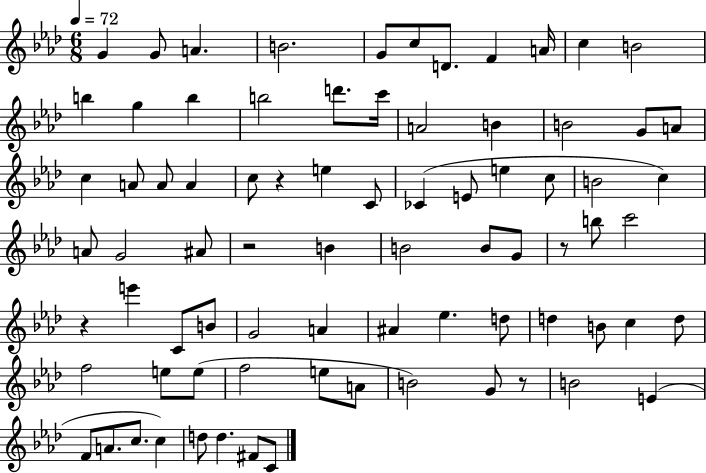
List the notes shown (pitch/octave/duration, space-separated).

G4/q G4/e A4/q. B4/h. G4/e C5/e D4/e. F4/q A4/s C5/q B4/h B5/q G5/q B5/q B5/h D6/e. C6/s A4/h B4/q B4/h G4/e A4/e C5/q A4/e A4/e A4/q C5/e R/q E5/q C4/e Cb4/q E4/e E5/q C5/e B4/h C5/q A4/e G4/h A#4/e R/h B4/q B4/h B4/e G4/e R/e B5/e C6/h R/q E6/q C4/e B4/e G4/h A4/q A#4/q Eb5/q. D5/e D5/q B4/e C5/q D5/e F5/h E5/e E5/e F5/h E5/e A4/e B4/h G4/e R/e B4/h E4/q F4/e A4/e. C5/e. C5/q D5/e D5/q. F#4/e C4/e